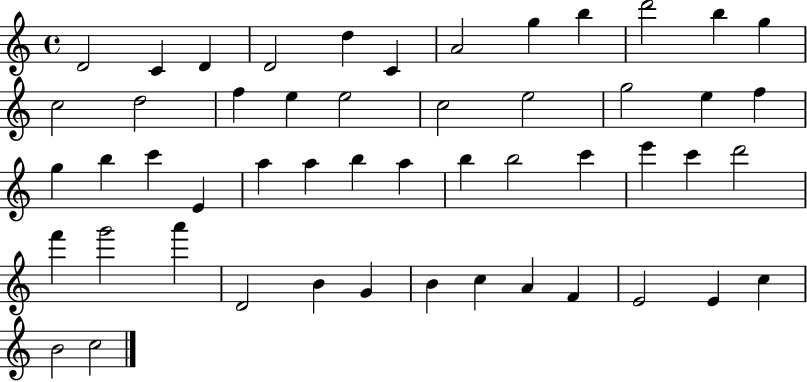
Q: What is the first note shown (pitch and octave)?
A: D4